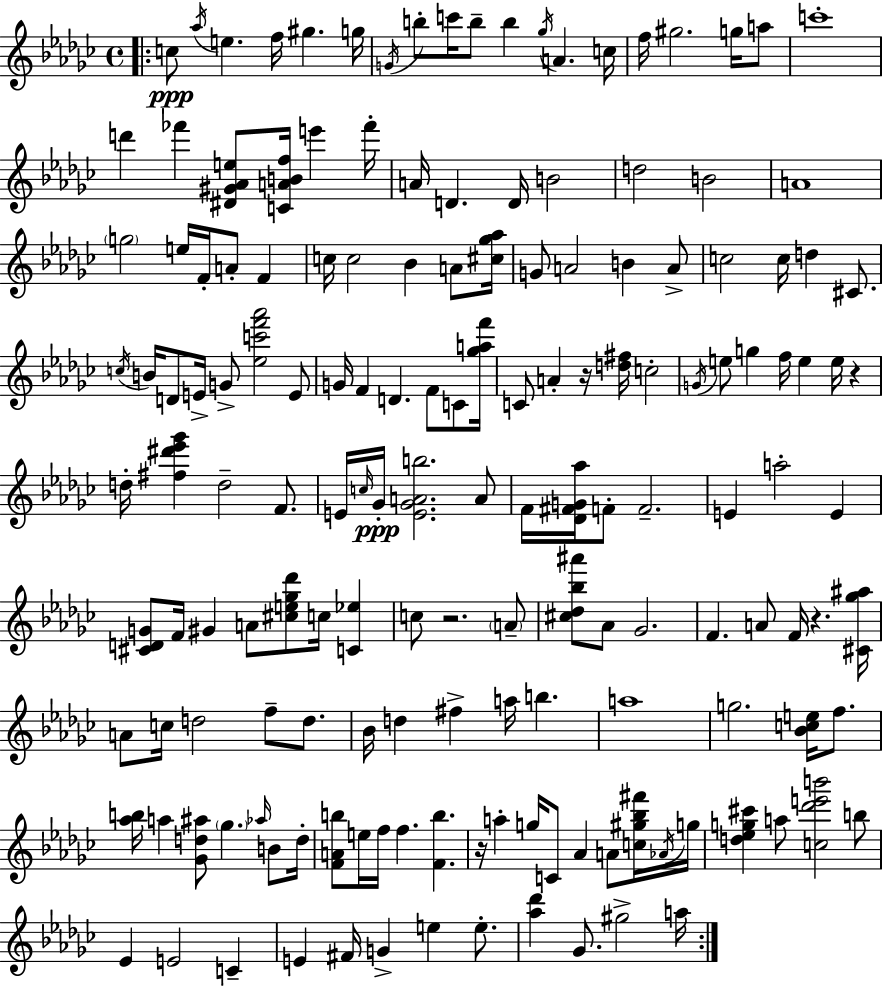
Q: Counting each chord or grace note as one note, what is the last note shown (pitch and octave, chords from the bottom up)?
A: A5